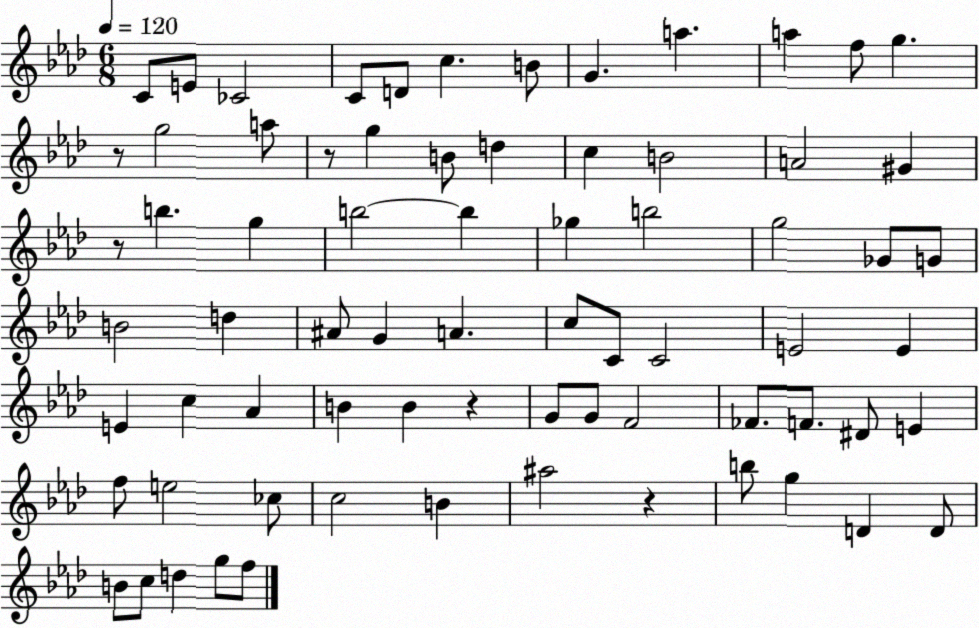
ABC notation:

X:1
T:
M:6/8
L:1/8
Q:1/4=120
K:Ab
C =E _C4 | C =D c3 =B | G3 =a3 | =a2 f g3 |
z g4 =a | z g2 =B =d2 | c2 =B4 | =A4 ^G2 |
z =b3 g2 | =b4- =b2 | _g2 =b4 | g4 _G =G |
=B4 =d2 | ^A G2 =A3 | c C C4 | =E4 =E2 |
=E2 c2 A2 | =B2 =B2 z2 | G G F4 | _F3/2 =F3/2 ^D =E2 |
f =e4 _c | c4 =B2 | ^a4 z2 | =b g2 =D2 =D |
=B c =d2 g f |]